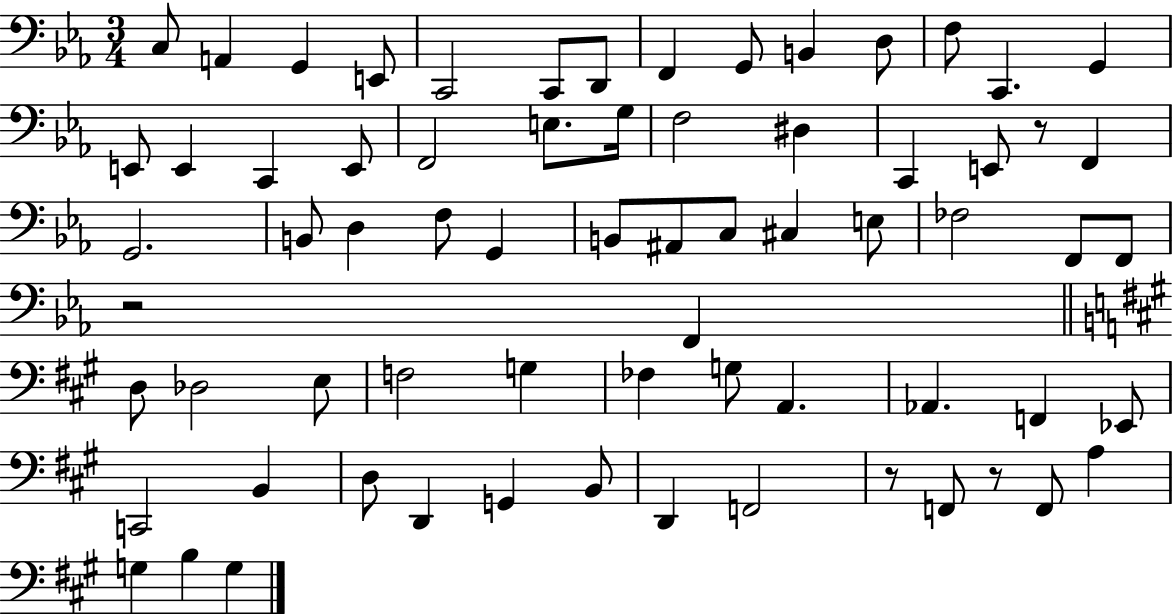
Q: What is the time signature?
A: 3/4